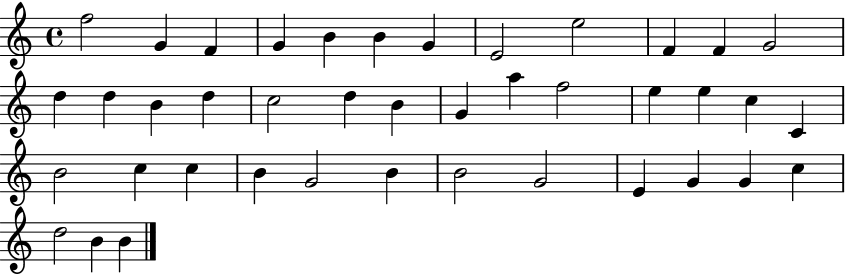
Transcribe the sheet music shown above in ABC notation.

X:1
T:
M:C
L:1/8
K:C
f4 G2 F2 | G2 B2 B2 G2 | E4 e4 | F2 F2 G4 |
d2 d2 B2 d2 | c4 d2 B2 | G2 a2 f4 | e2 e2 c2 C2 |
B4 c2 c2 | B2 G4 B2 | B4 G4 | E2 G2 G2 c2 |
d4 B2 B2 |]